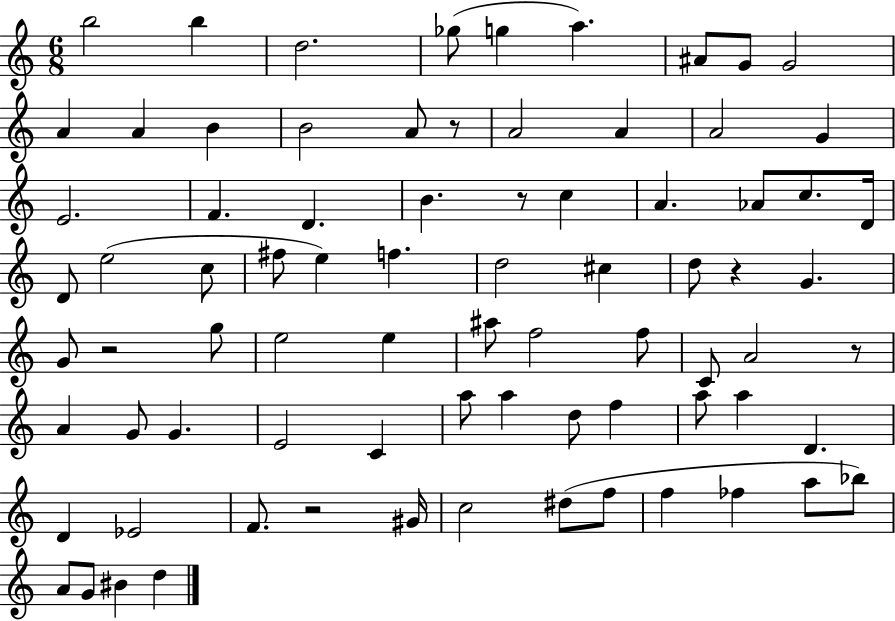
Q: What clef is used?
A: treble